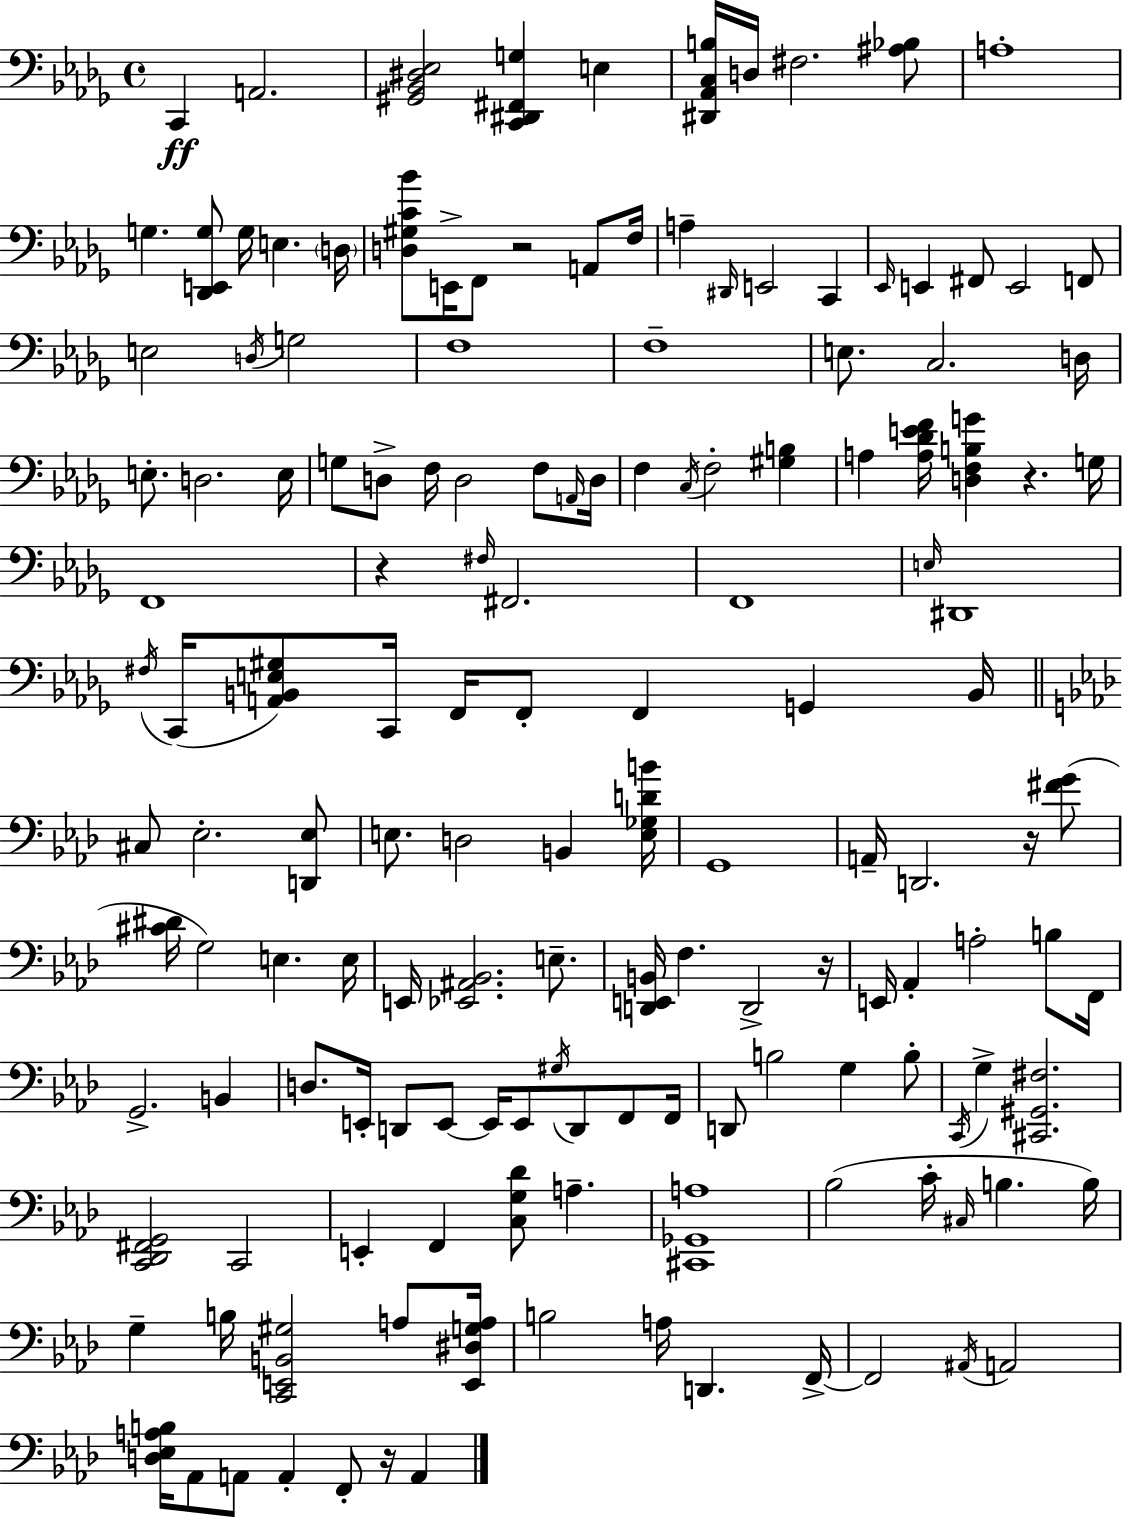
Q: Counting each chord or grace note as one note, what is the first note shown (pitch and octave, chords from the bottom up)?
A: C2